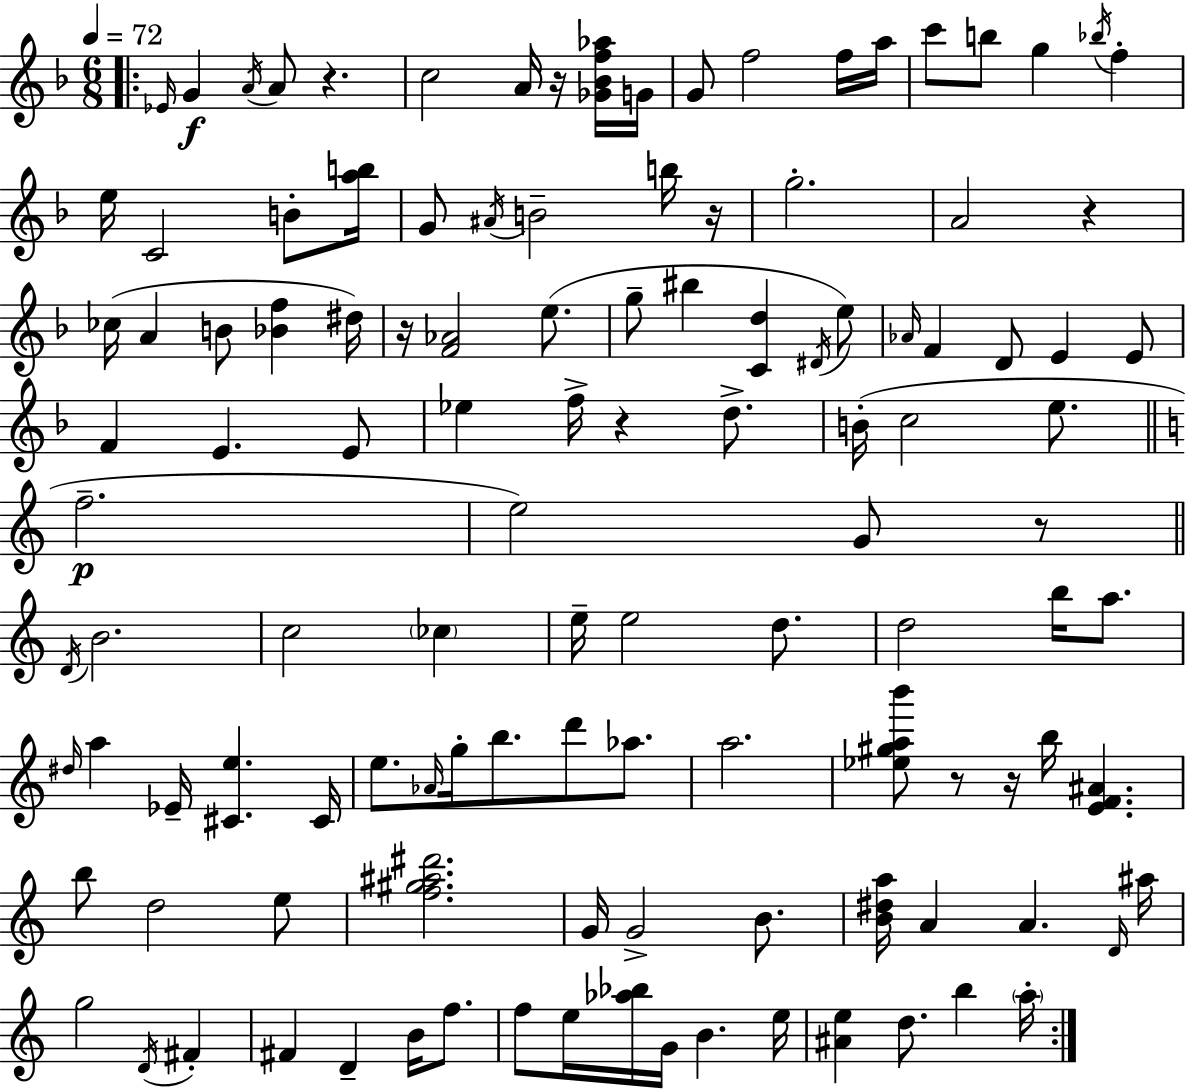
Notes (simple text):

{Eb4/s} G4/q {A4/s} A4/e R/q. C5/h A4/s R/s [Gb4,Bb4,F5,Ab5]/s G4/s G4/e F5/h F5/s A5/s C6/e B5/e G5/q {Bb5/s} F5/q E5/s C4/h B4/e [A5,B5]/s G4/e {A#4/s} B4/h B5/s R/s G5/h. A4/h R/q Cb5/s A4/q B4/e [Bb4,F5]/q D#5/s R/s [F4,Ab4]/h E5/e. G5/e B#5/q [C4,D5]/q {D#4/s} E5/e {Ab4/s} F4/q D4/e E4/q E4/e F4/q E4/q. E4/e Eb5/q F5/s R/q D5/e. B4/s C5/h E5/e. F5/h. E5/h G4/e R/e {D4/s} B4/h. C5/h Cb5/q E5/s E5/h D5/e. D5/h B5/s A5/e. {D#5/s} A5/q Eb4/s [C#4,E5]/q. C#4/s E5/e. {Ab4/s} G5/s B5/e. D6/e Ab5/e. A5/h. [Eb5,G#5,A5,B6]/e R/e R/s B5/s [E4,F4,A#4]/q. B5/e D5/h E5/e [F5,G#5,A#5,D#6]/h. G4/s G4/h B4/e. [B4,D#5,A5]/s A4/q A4/q. {D4/s} A#5/s G5/h {D4/s} F#4/q F#4/q D4/q B4/s F5/e. F5/e E5/s [Ab5,Bb5]/s G4/s B4/q. E5/s [A#4,E5]/q D5/e. B5/q A5/s